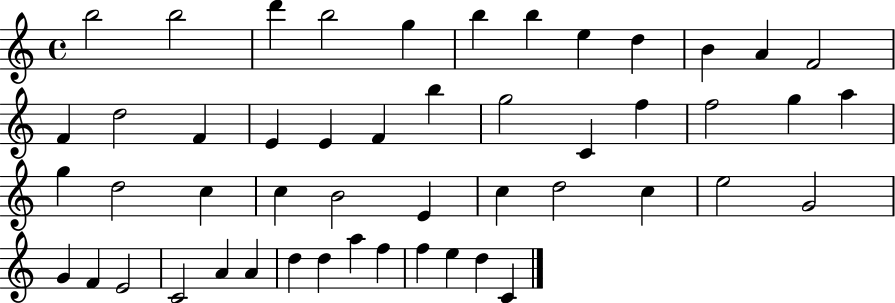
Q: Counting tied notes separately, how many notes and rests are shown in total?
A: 50